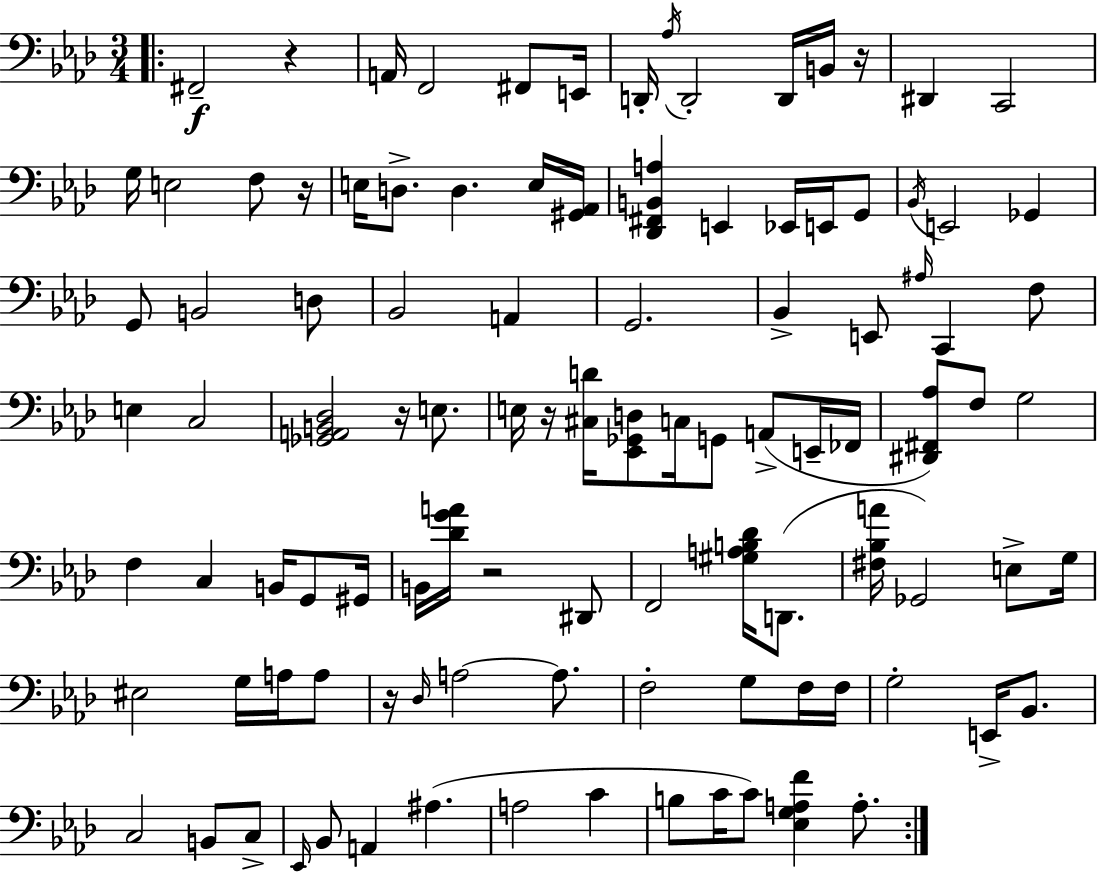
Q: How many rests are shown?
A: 7